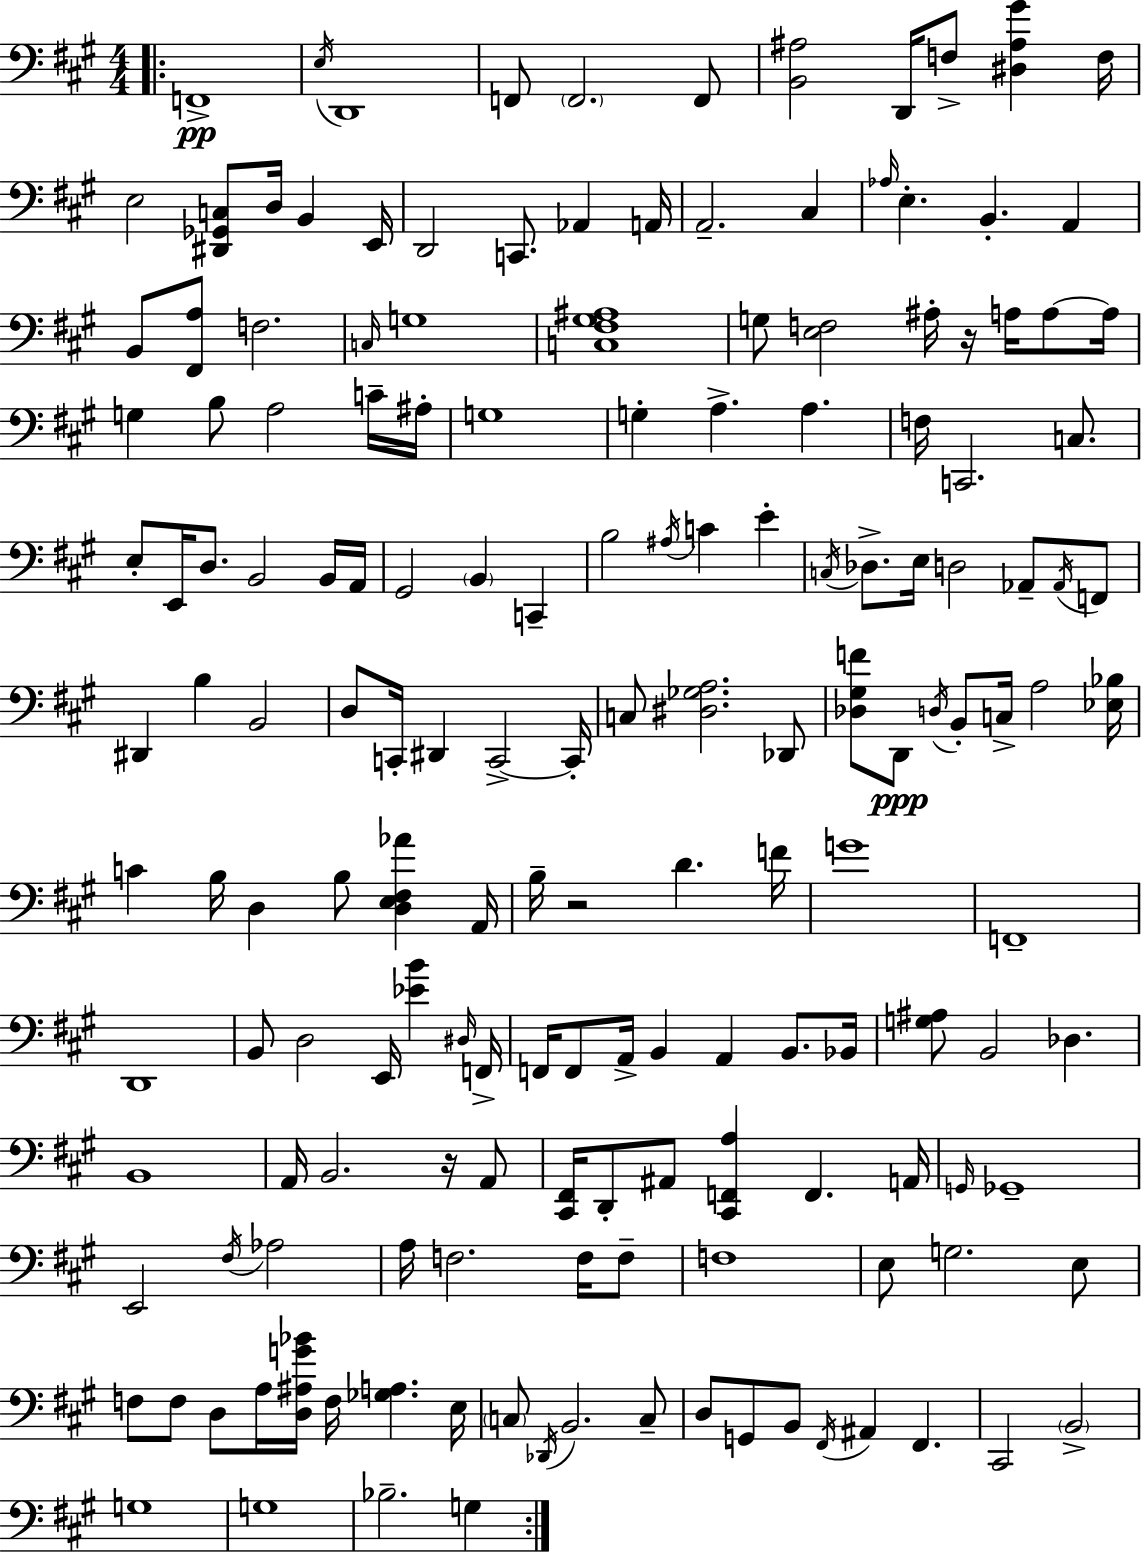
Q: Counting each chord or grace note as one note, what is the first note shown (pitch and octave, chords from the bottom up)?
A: F2